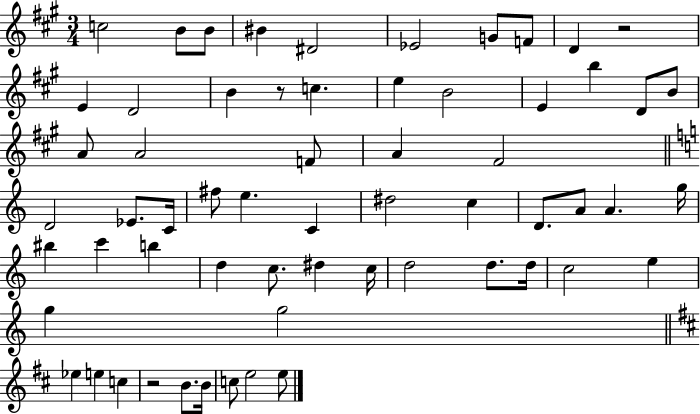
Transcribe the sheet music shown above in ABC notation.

X:1
T:
M:3/4
L:1/8
K:A
=c4 B B | ^B2 ^D4 | _E4 =G =F | D2 z4 |
E2 D4 | B2 z =c3 | e2 B4 | E2 b2 D B |
A A4 =F | A2 F4 ||
K:Am
D4 _E3/2 C/2 | ^f e3 C2 | ^d4 c2 | D3/2 A A3 g/2 |
^b2 c'2 =b2 | d2 c3/2 ^d2 c/2 | d4 d3/2 d/2 | c4 e2 |
g2 g4 ||
K:D
_e2 =e2 =c2 | z4 B3/2 B/2 | =c e4 e |]